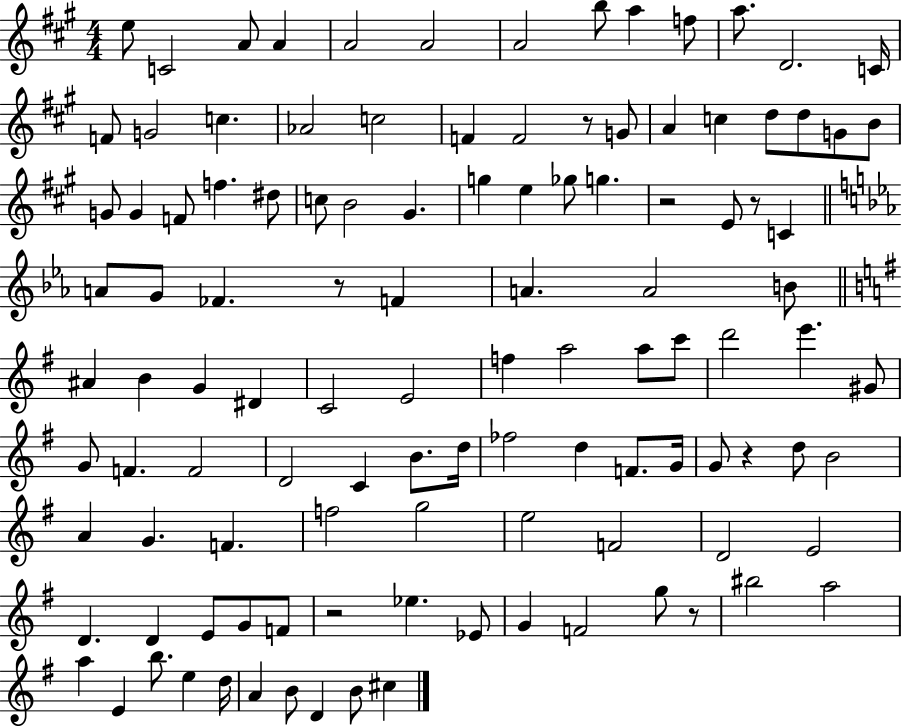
E5/e C4/h A4/e A4/q A4/h A4/h A4/h B5/e A5/q F5/e A5/e. D4/h. C4/s F4/e G4/h C5/q. Ab4/h C5/h F4/q F4/h R/e G4/e A4/q C5/q D5/e D5/e G4/e B4/e G4/e G4/q F4/e F5/q. D#5/e C5/e B4/h G#4/q. G5/q E5/q Gb5/e G5/q. R/h E4/e R/e C4/q A4/e G4/e Fb4/q. R/e F4/q A4/q. A4/h B4/e A#4/q B4/q G4/q D#4/q C4/h E4/h F5/q A5/h A5/e C6/e D6/h E6/q. G#4/e G4/e F4/q. F4/h D4/h C4/q B4/e. D5/s Fb5/h D5/q F4/e. G4/s G4/e R/q D5/e B4/h A4/q G4/q. F4/q. F5/h G5/h E5/h F4/h D4/h E4/h D4/q. D4/q E4/e G4/e F4/e R/h Eb5/q. Eb4/e G4/q F4/h G5/e R/e B#5/h A5/h A5/q E4/q B5/e. E5/q D5/s A4/q B4/e D4/q B4/e C#5/q